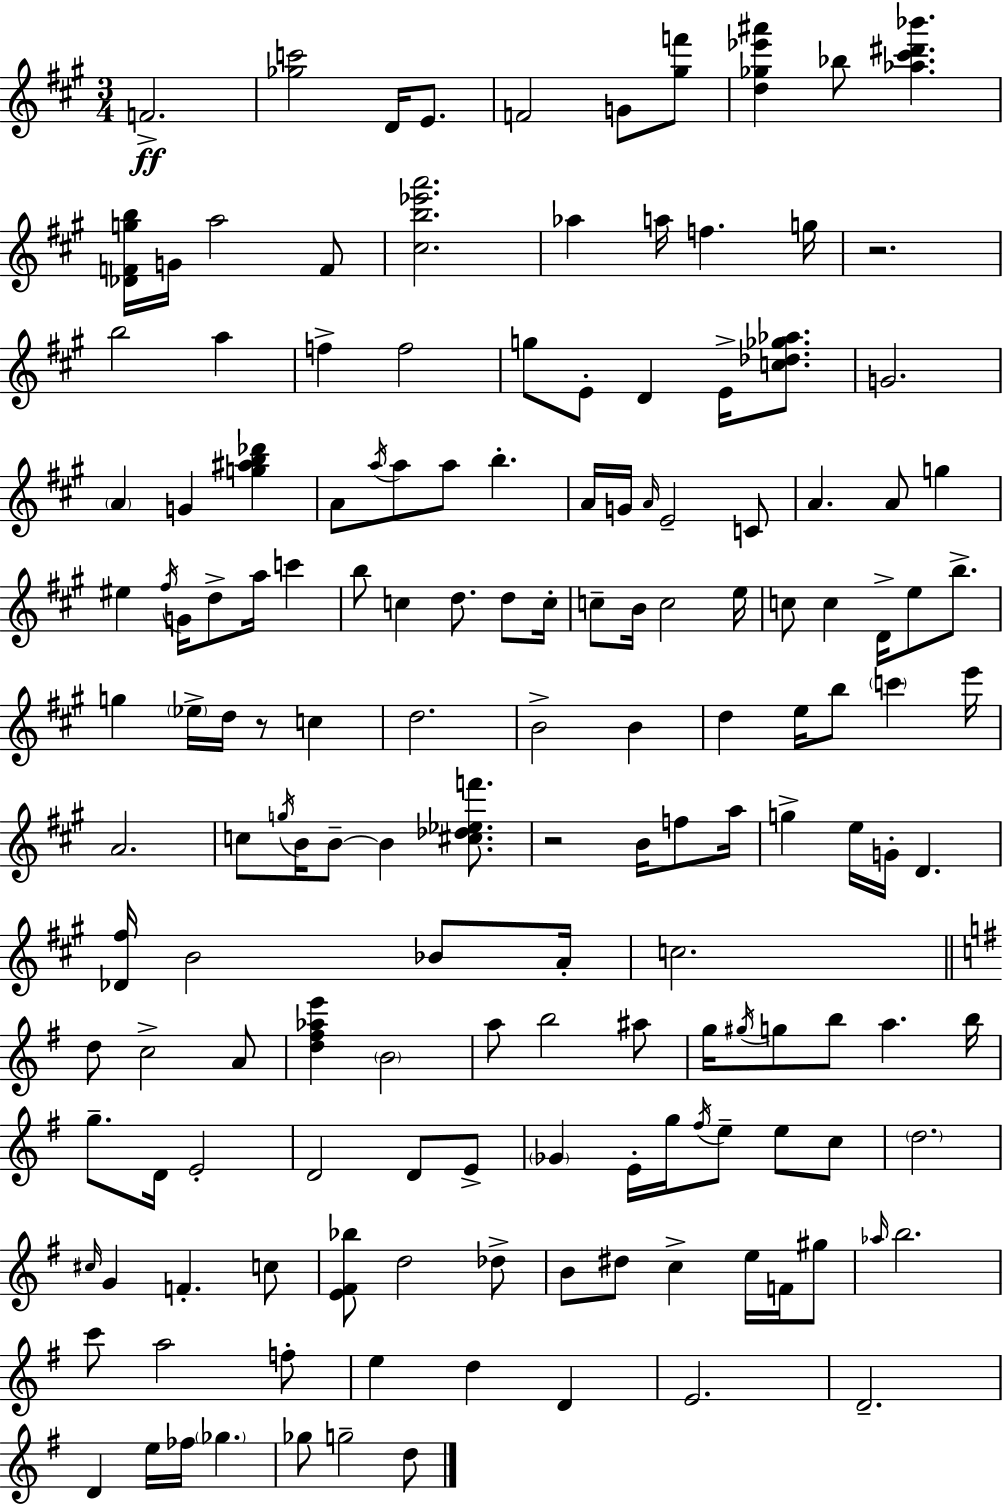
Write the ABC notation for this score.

X:1
T:
M:3/4
L:1/8
K:A
!ff!!accent!=F6 | [_g=c']4 D/2 E3/2 | =F4 =G [^g=f'] | [d_g_e'^a']2 _b [_ac'^d'_b']3 |
[_D=F=gb]/2 =G/2 a4 =F | [cb_e'a']6 | _a2 =a/2 =f3 =g/2 | z6 |
b4 a2 | !accent!=f2 =f4 | =g .E D2 !accent!E/2 [=c_d_g_a]3/2 | =G6 |
A2 =G2 [=g^ab_d']2 | A {/a/2} a a .b3 | A/2 =G/2 {A/2} !tenuto!E4 =C | A3 A =g2 |
^e2 {/f/2} =G/2 !accent!d a/2 =c'2 | b =c2 d3/2 d .=c/2 | !tenuto!=c B/2 =c4 e/2 | =c =c2 !accent!D/2 e !accent!b3/2 |
=g2 !accent!_e/2 d/2 z =c2 | d6 | !accent!B4 B2 | d2 e/2 b =c'2 e'/2 |
A6 | =c {/=g/2} B/2 !tenuto!B- B2 [^c_d_e=f']3/2 | z4 B/2 =f a/2 | !accent!=g2 e/2 .=G/2 D3 |
[_Df]/2 B4 _B .A/2 | =c6 ||
K:G
d !accent!c4 A | [df_ae']2 B4 | a b4 ^a | g/2 {/^g/2} =g b a3 b/2 |
!tenuto!g3/2 D/2 .E4 | D4 D !accent!E | _G2 .E/2 =g/2 {/f/2} !tenuto!e e c | d6 |
{^c/2} G2 .=F3 =c | [EF_b] d4 !accent!_d | B ^d !accent!c2 e/2 =F/2 ^g | {_a/2} b6 |
c' a4 .=f | e2 d2 D2 | E6 | !tenuto!D6 |
D2 e/2 _f/2 _g3 | _g !tenuto!=g4 d |]